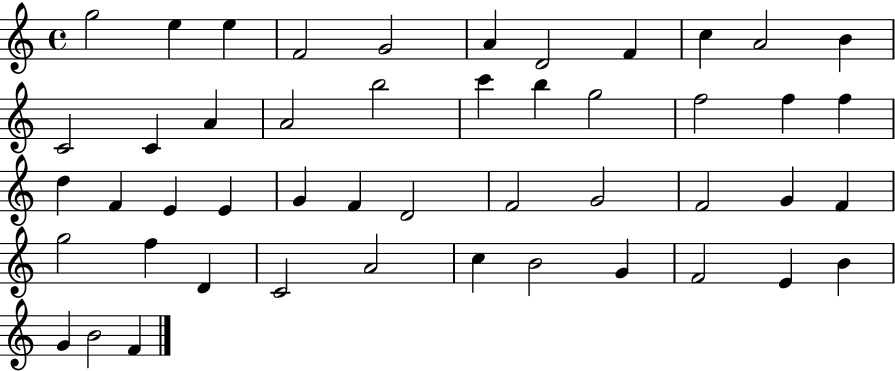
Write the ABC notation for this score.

X:1
T:
M:C
L:1/8
K:C
g4 e2 e2 | F4 G4 | A2 D4 F2 | c2 A4 B2 |
C4 C2 A2 | A4 b4 | c'2 b2 g4 | f4 f2 f2 |
d2 F2 E2 E2 | G2 F2 D4 | F4 G4 | F4 G2 F2 |
g4 f2 D2 | C4 A4 | c2 B4 G2 | F4 E2 B2 |
G2 B4 F2 |]